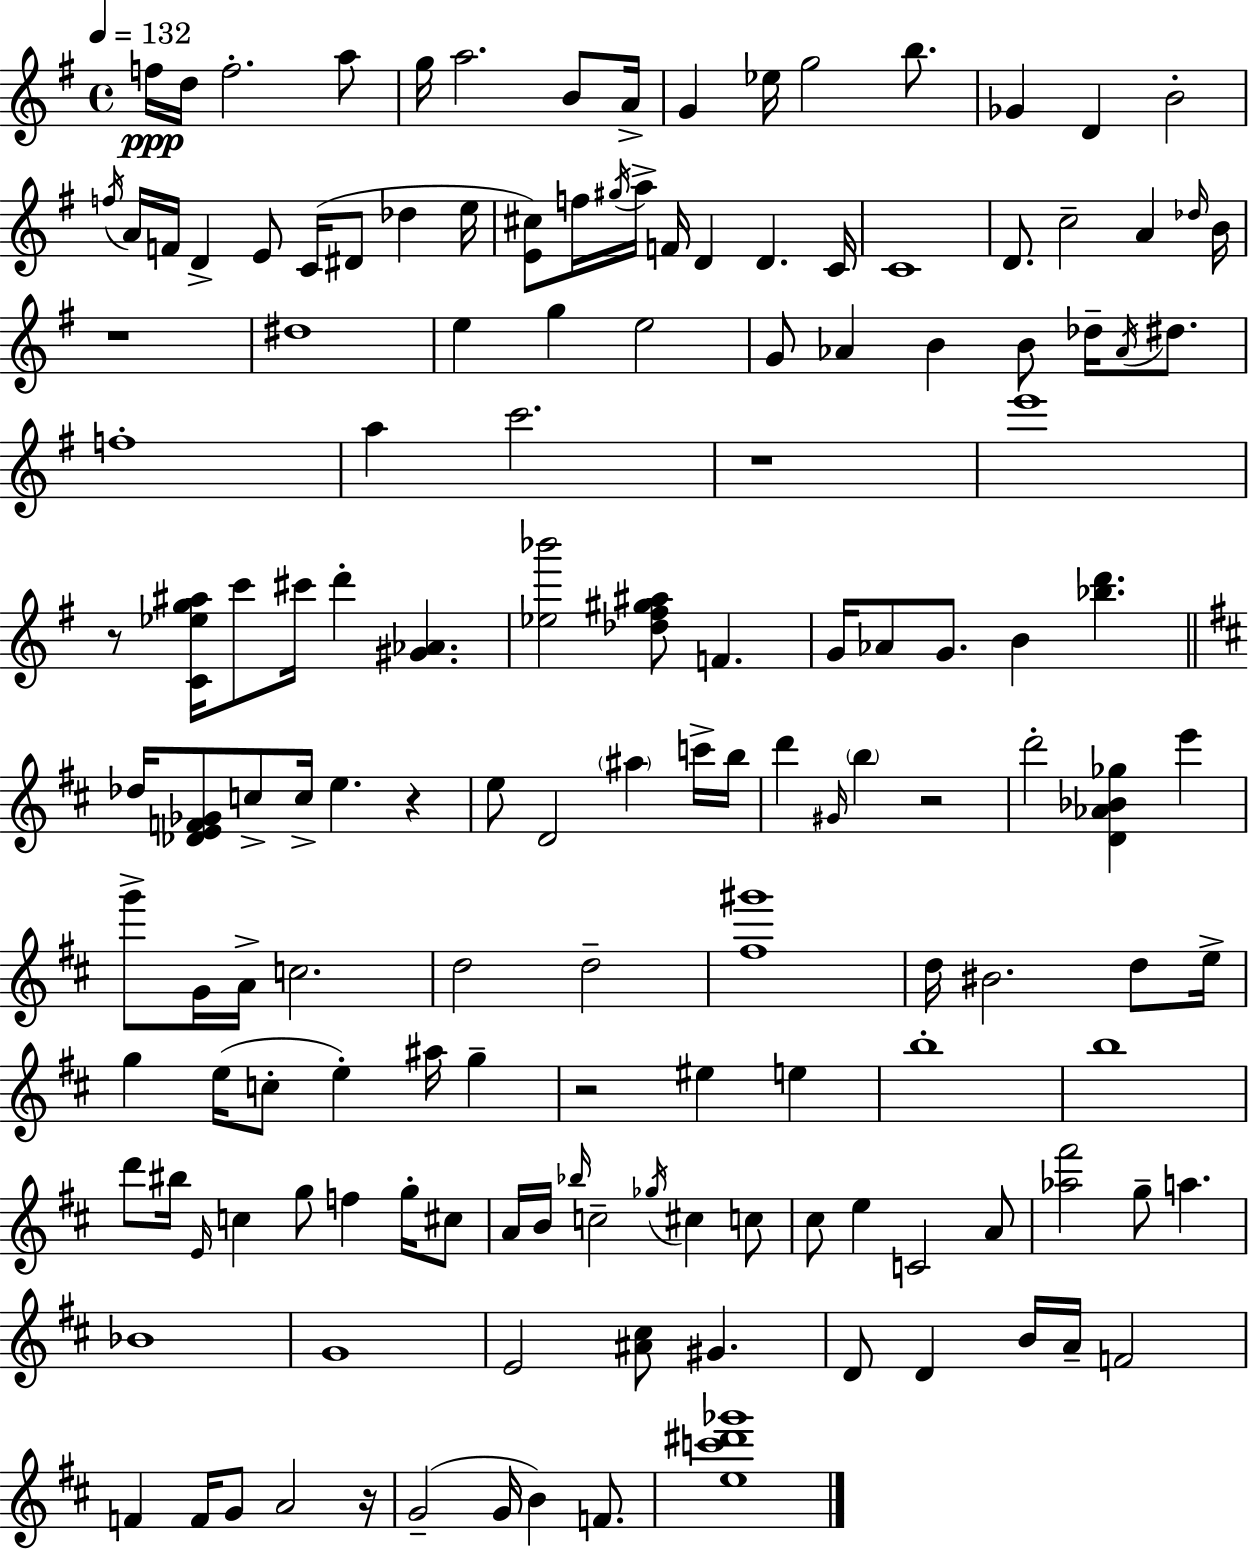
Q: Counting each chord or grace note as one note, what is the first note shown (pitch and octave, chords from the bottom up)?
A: F5